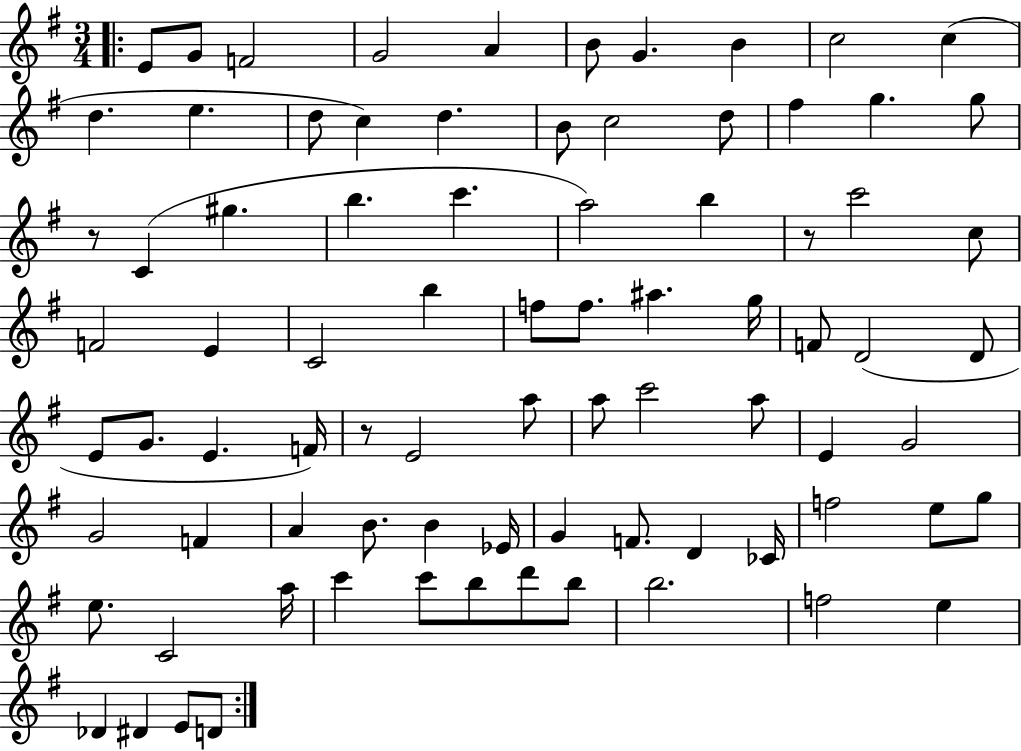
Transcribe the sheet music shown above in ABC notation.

X:1
T:
M:3/4
L:1/8
K:G
|: E G =F4 | G4 A2 | B G3 B2 | c4 (c2 |
d3 e3 | d c2) d3 | B c4 d | f2 g3 g |
z (C2 ^g3 | b3 c'3 | a4) b2 | z c'4 c |
=F4 E2 | C4 b2 | =f =f3/2 ^a3 g/2 | =F (D4 D |
E G3/2 E3 =F/2) | z E4 a | a c'4 a | E2 G4 |
G4 =F2 | A2 B3/2 B2 _E/2 | G2 =F3/2 D2 _C/2 | =f4 e g |
e3/2 C4 a/2 | c'2 c' b d' b | b6 | =f4 e2 |
_D2 ^D2 E =D :|